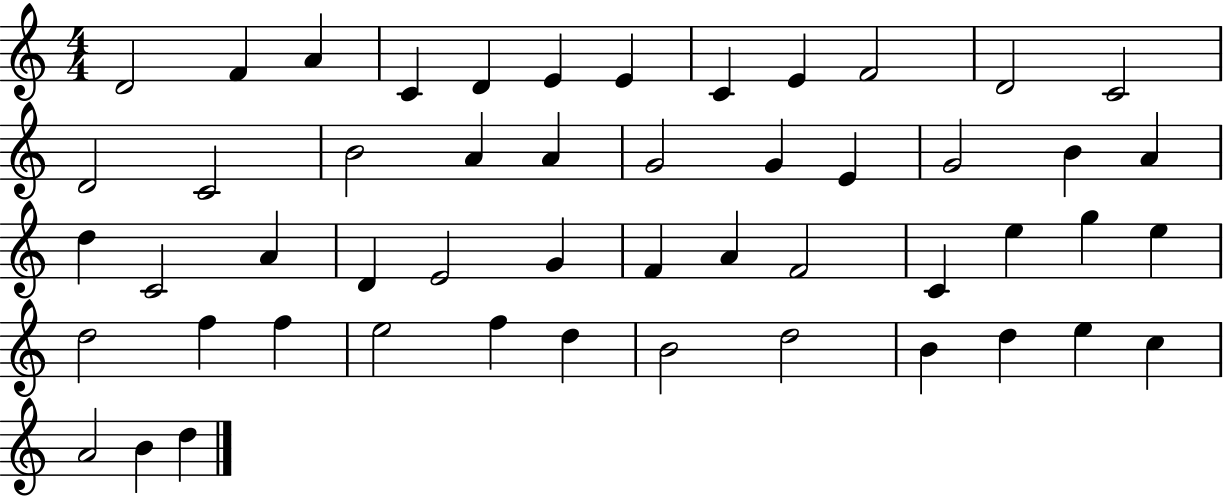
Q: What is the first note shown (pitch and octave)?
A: D4